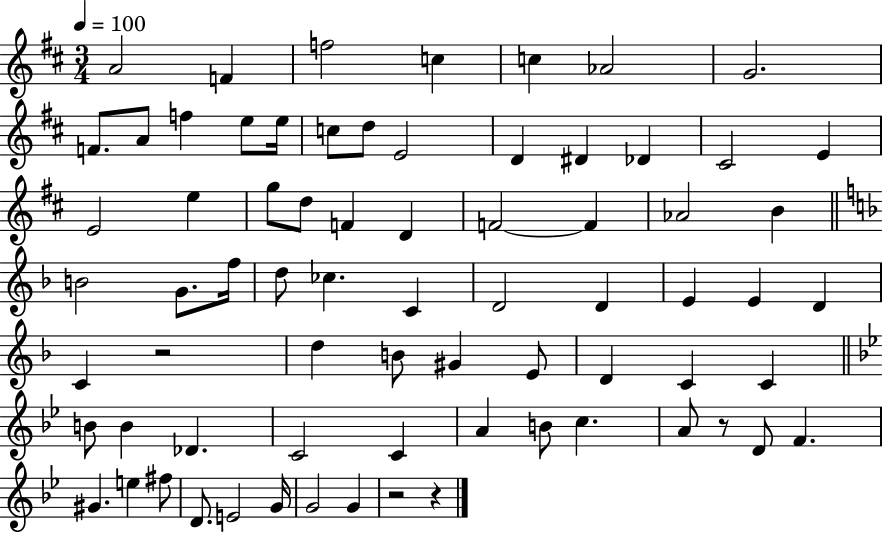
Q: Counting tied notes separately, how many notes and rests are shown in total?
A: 72